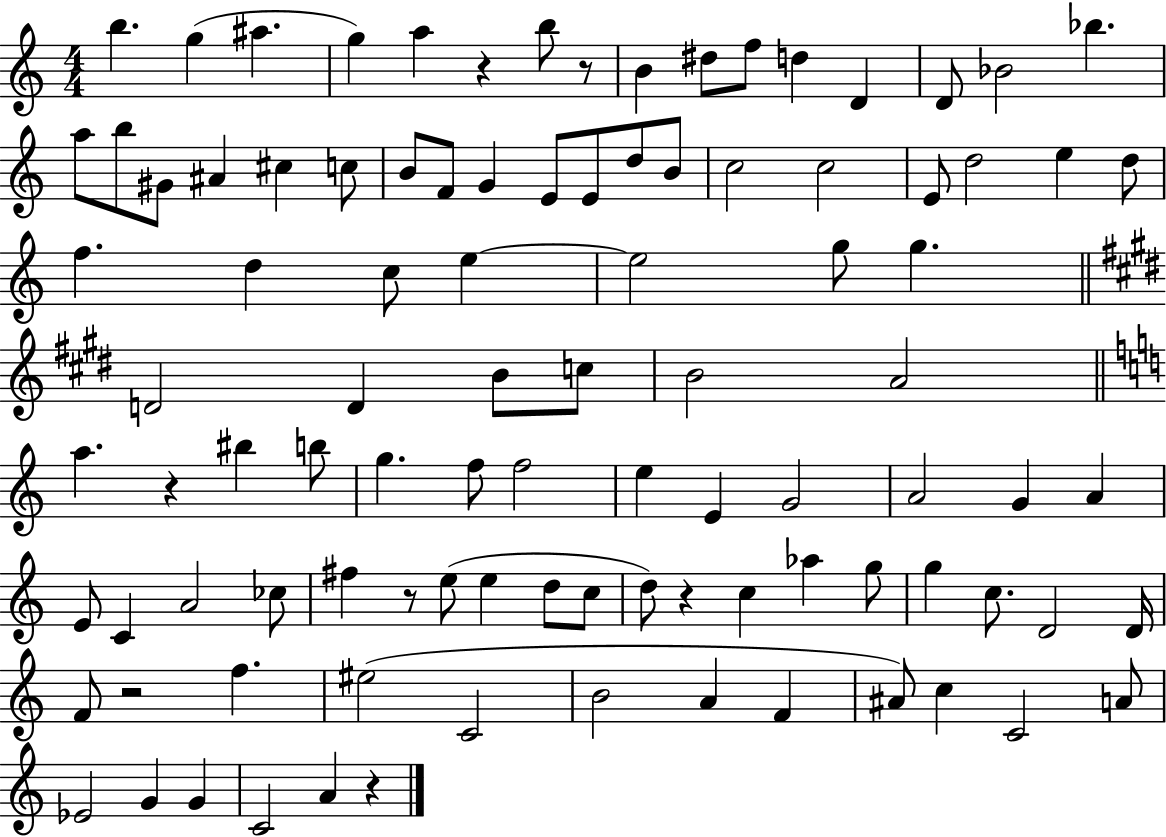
{
  \clef treble
  \numericTimeSignature
  \time 4/4
  \key c \major
  b''4. g''4( ais''4. | g''4) a''4 r4 b''8 r8 | b'4 dis''8 f''8 d''4 d'4 | d'8 bes'2 bes''4. | \break a''8 b''8 gis'8 ais'4 cis''4 c''8 | b'8 f'8 g'4 e'8 e'8 d''8 b'8 | c''2 c''2 | e'8 d''2 e''4 d''8 | \break f''4. d''4 c''8 e''4~ | e''2 g''8 g''4. | \bar "||" \break \key e \major d'2 d'4 b'8 c''8 | b'2 a'2 | \bar "||" \break \key c \major a''4. r4 bis''4 b''8 | g''4. f''8 f''2 | e''4 e'4 g'2 | a'2 g'4 a'4 | \break e'8 c'4 a'2 ces''8 | fis''4 r8 e''8( e''4 d''8 c''8 | d''8) r4 c''4 aes''4 g''8 | g''4 c''8. d'2 d'16 | \break f'8 r2 f''4. | eis''2( c'2 | b'2 a'4 f'4 | ais'8) c''4 c'2 a'8 | \break ees'2 g'4 g'4 | c'2 a'4 r4 | \bar "|."
}